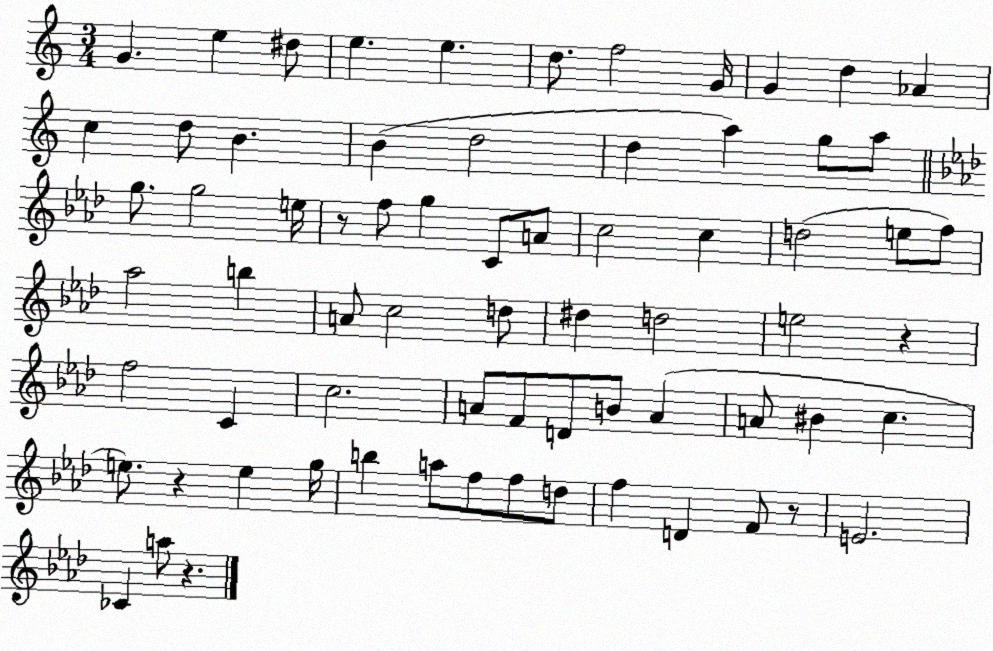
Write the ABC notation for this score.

X:1
T:
M:3/4
L:1/8
K:C
G3 e2 ^d | e3 e3 | d3/2 f4 G/2 | G2 d2 _A2 |
c2 d B3 | (B2 d4 | d2 a2) g a ||
K:Ab
g3/2 g4 =e/2 | z f g2 C =A | c4 c2 | (=d4 =e f) |
a4 =b2 | =A c4 =d | ^d2 =d4 | =e4 z2 |
f4 C2 | c6 | =A F =D =B (=A2 | =A ^B2 c3 |
=e3/2) z2 =e2 g/2 | =b2 =a f f =d | f2 =D2 F z | =E6 |
_C2 =a z3 |]